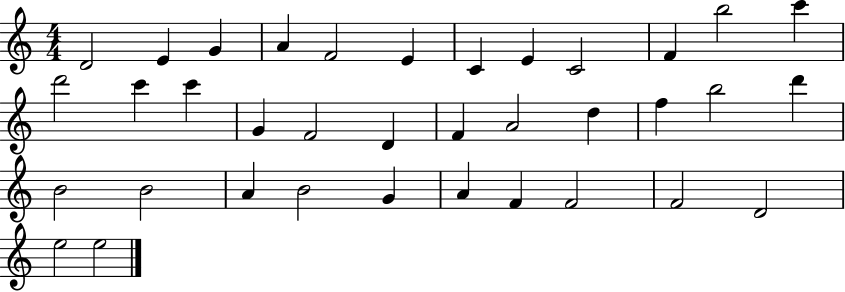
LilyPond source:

{
  \clef treble
  \numericTimeSignature
  \time 4/4
  \key c \major
  d'2 e'4 g'4 | a'4 f'2 e'4 | c'4 e'4 c'2 | f'4 b''2 c'''4 | \break d'''2 c'''4 c'''4 | g'4 f'2 d'4 | f'4 a'2 d''4 | f''4 b''2 d'''4 | \break b'2 b'2 | a'4 b'2 g'4 | a'4 f'4 f'2 | f'2 d'2 | \break e''2 e''2 | \bar "|."
}